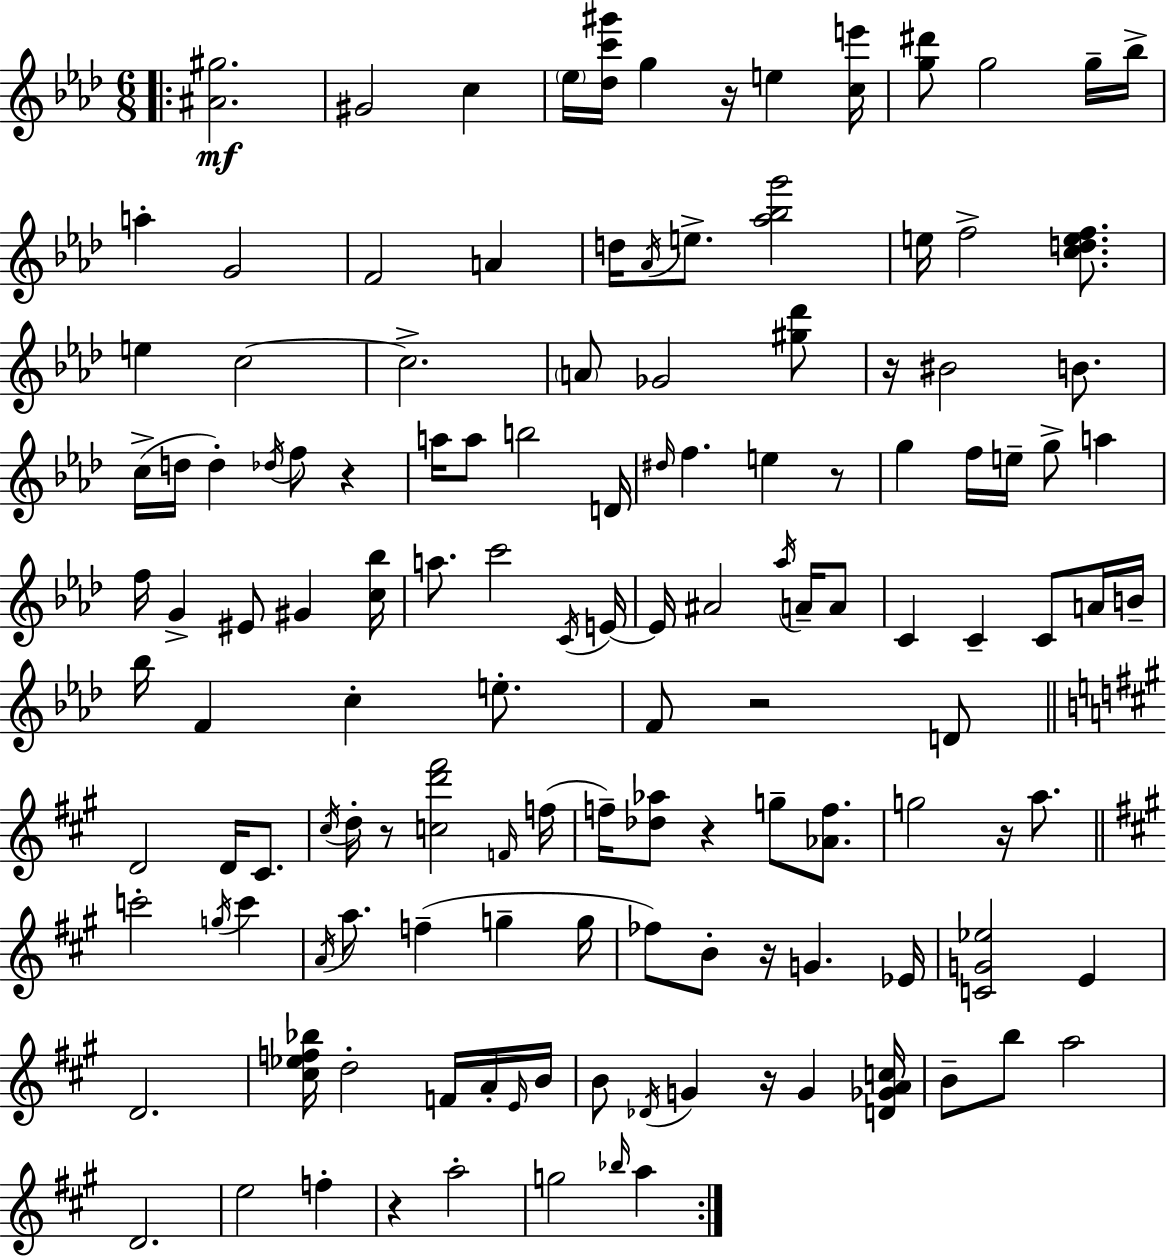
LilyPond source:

{
  \clef treble
  \numericTimeSignature
  \time 6/8
  \key f \minor
  \repeat volta 2 { \bar ".|:" <ais' gis''>2.\mf | gis'2 c''4 | \parenthesize ees''16 <des'' c''' gis'''>16 g''4 r16 e''4 <c'' e'''>16 | <g'' dis'''>8 g''2 g''16-- bes''16-> | \break a''4-. g'2 | f'2 a'4 | d''16 \acciaccatura { aes'16 } e''8.-> <aes'' bes'' g'''>2 | e''16 f''2-> <c'' d'' e'' f''>8. | \break e''4 c''2~ | c''2.-> | \parenthesize a'8 ges'2 <gis'' des'''>8 | r16 bis'2 b'8. | \break c''16->( d''16 d''4-.) \acciaccatura { des''16 } f''8 r4 | a''16 a''8 b''2 d'16 | \grace { dis''16 } f''4. e''4 r8 | g''4 f''16 e''16-- g''8-> a''4 | \break f''16 g'4-> eis'8 gis'4 <c'' bes''>16 | a''8. c'''2 \acciaccatura { c'16 } e'16~ | e'16 ais'2 \acciaccatura { aes''16 } a'16-- a'8 | c'4 c'4-- c'8 a'16 b'16-- | \break bes''16 f'4 c''4-. e''8.-. | f'8 r2 d'8 | \bar "||" \break \key a \major d'2 d'16 cis'8. | \acciaccatura { cis''16 } d''16-. r8 <c'' d''' fis'''>2 \grace { f'16 }( f''16 | f''16--) <des'' aes''>8 r4 g''8-- <aes' f''>8. | g''2 r16 a''8. | \break \bar "||" \break \key a \major c'''2-. \acciaccatura { g''16 } c'''4 | \acciaccatura { a'16 } a''8. f''4--( g''4-- g''16 | fes''8) b'8-. r16 g'4. ees'16 | <c' g' ees''>2 e'4 | \break d'2. | <cis'' ees'' f'' bes''>16 d''2-. f'16 a'16-. \grace { e'16 } b'16 | b'8 \acciaccatura { des'16 } g'4 r16 g'4 <d' ges' a' c''>16 | b'8-- b''8 a''2 | \break d'2. | e''2 f''4-. | r4 a''2-. | g''2 \grace { bes''16 } a''4 | \break }
}